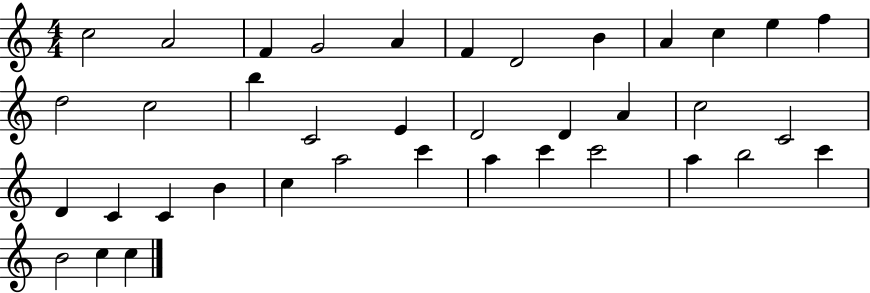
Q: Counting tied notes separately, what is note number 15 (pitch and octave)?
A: B5